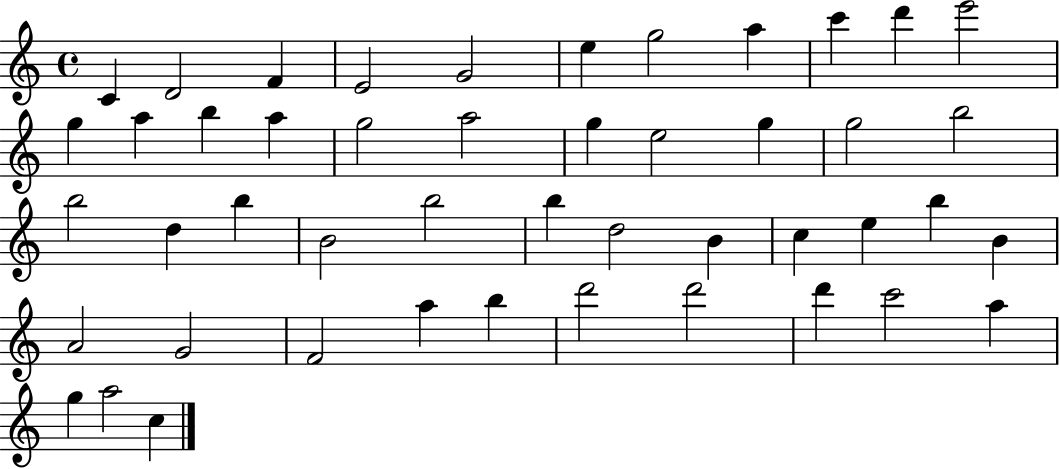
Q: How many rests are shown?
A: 0